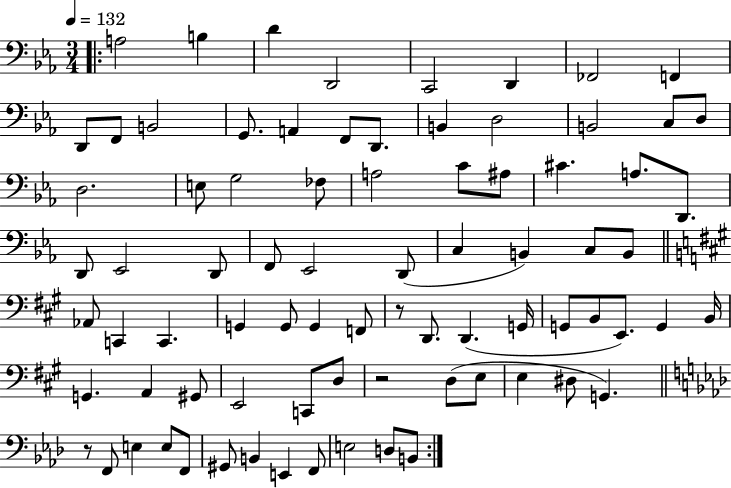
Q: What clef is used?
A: bass